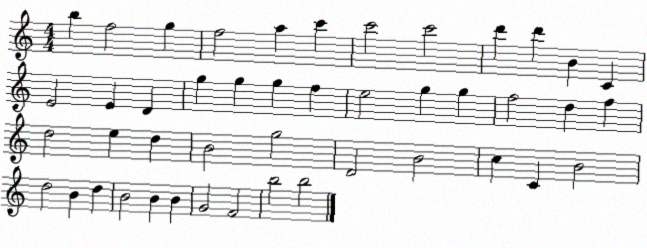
X:1
T:
M:4/4
L:1/8
K:C
b2 f4 g2 | f4 a2 c'2 | c'4 c'4 | d'2 d'2 B2 C2 |
E4 E2 D2 | g2 g2 g2 f2 | e4 g2 g2 | f4 d2 f2 |
d4 e2 d2 | B4 g4 | D4 B4 | c2 C2 B4 |
d4 B2 d2 | B4 B2 B2 | G4 F4 | b4 b4 |]